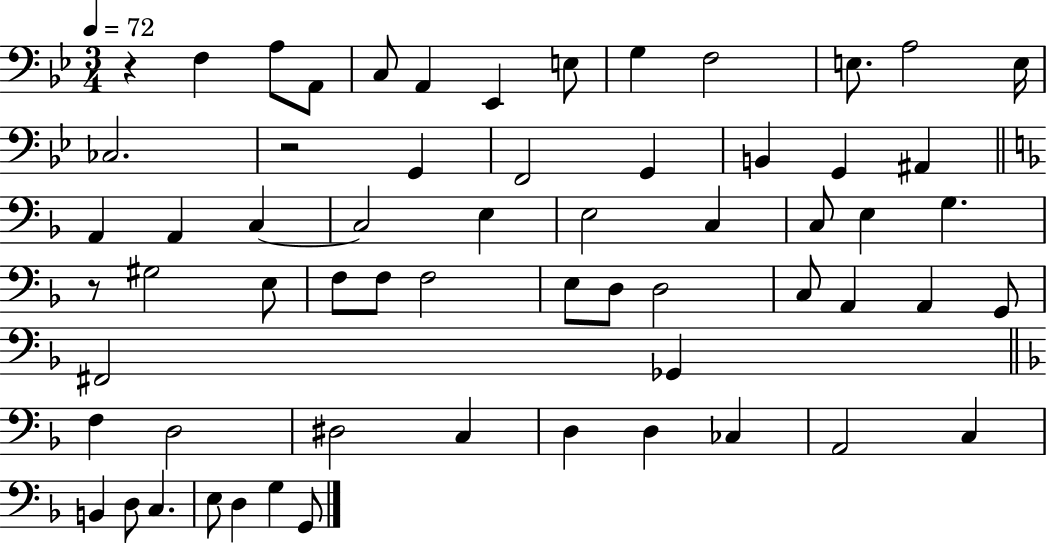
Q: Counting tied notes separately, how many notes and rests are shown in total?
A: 62